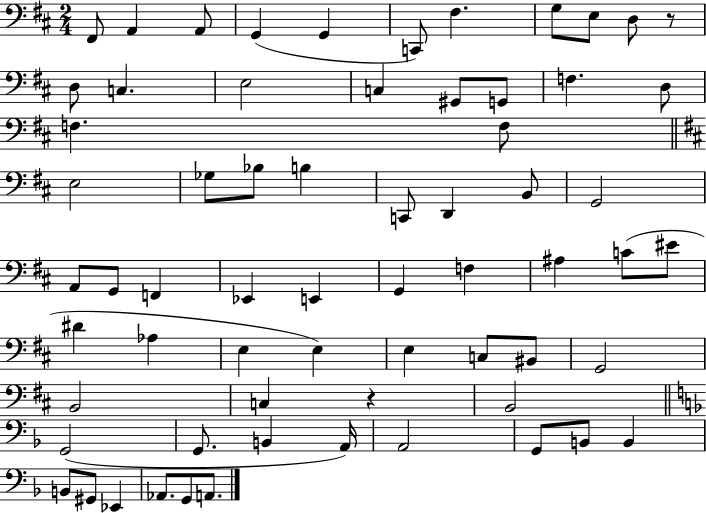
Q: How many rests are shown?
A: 2